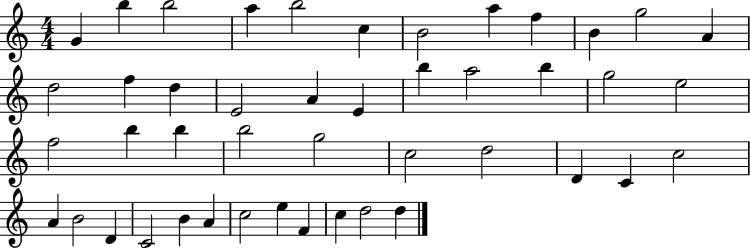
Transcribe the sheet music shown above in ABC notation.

X:1
T:
M:4/4
L:1/8
K:C
G2 b2 b4 | a2 b4 c2 | B4 a2 f2 | B2 g4 A2 |
d4 f2 d2 | E4 A2 E2 | b2 a4 b2 | g4 e4 |
f4 b2 b2 | b4 g4 | c4 d4 | D2 C2 c4 |
A2 B4 D2 | C4 B2 A2 | c4 e2 F2 | c2 d4 d2 |]